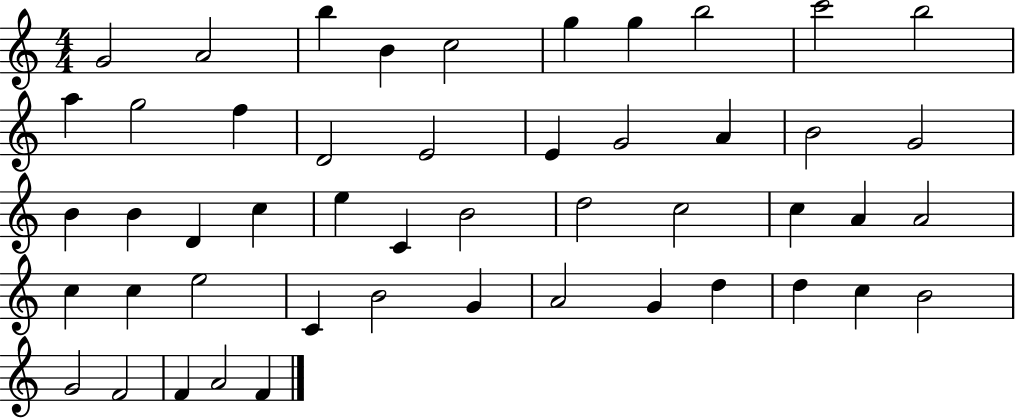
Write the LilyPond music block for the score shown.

{
  \clef treble
  \numericTimeSignature
  \time 4/4
  \key c \major
  g'2 a'2 | b''4 b'4 c''2 | g''4 g''4 b''2 | c'''2 b''2 | \break a''4 g''2 f''4 | d'2 e'2 | e'4 g'2 a'4 | b'2 g'2 | \break b'4 b'4 d'4 c''4 | e''4 c'4 b'2 | d''2 c''2 | c''4 a'4 a'2 | \break c''4 c''4 e''2 | c'4 b'2 g'4 | a'2 g'4 d''4 | d''4 c''4 b'2 | \break g'2 f'2 | f'4 a'2 f'4 | \bar "|."
}